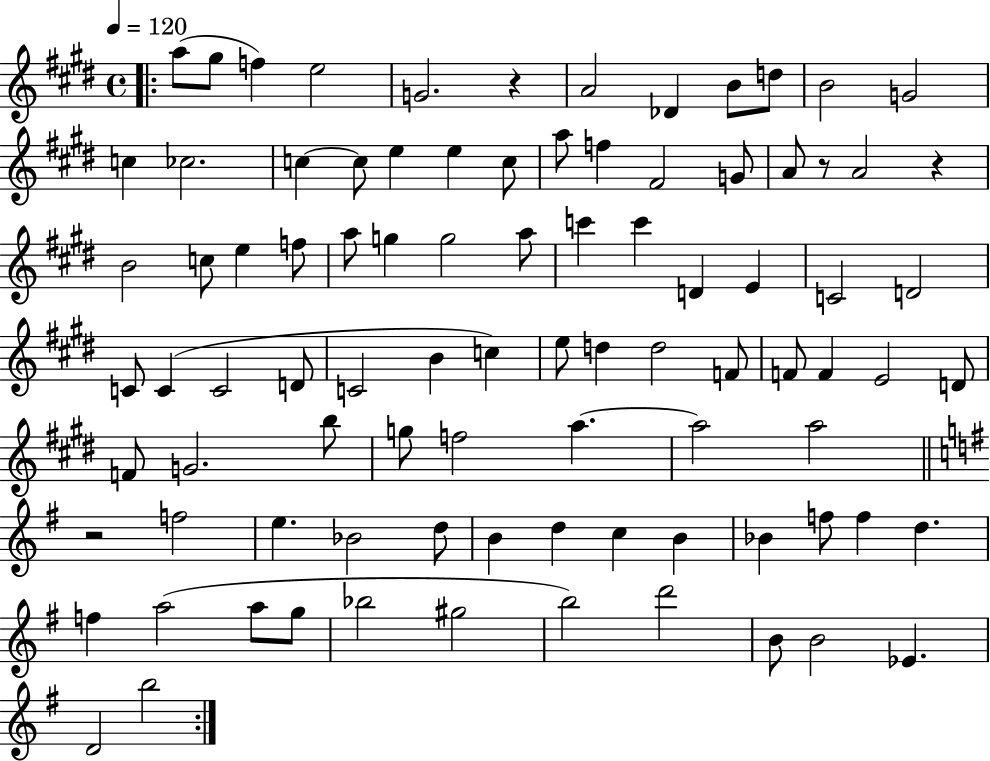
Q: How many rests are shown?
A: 4